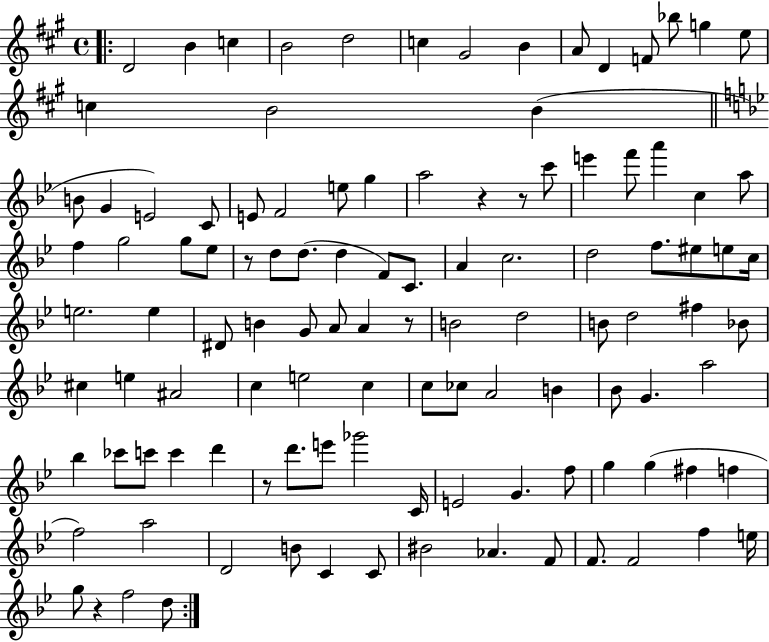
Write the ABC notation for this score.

X:1
T:
M:C
L:1/8
K:A
|: D4 B2 =c2 | B4 d4 | =c2 G4 B2 | A D2 =F _b =g2 e |
=c2 B4 (B2 ||
K:Bb
=B G2 =E4) C | =E F4 =e g2 | a4 z2 z c' | =e'2 f' a'2 c2 a |
f2 g4 g e | z d (d3/2 d2 F) C3/2 | A2 c6 | d4 f3/2 ^e =e c/2 |
=e6 =e2 | ^D =B2 G A A2 z | =B4 d4 | =B d4 ^f2 _B |
^c2 =e2 ^A4 | c2 =e4 c2 | c _c A4 =B2 | B G3 a4 |
b2 _c' =c' =c'2 d'2 | z d'3/2 =e' _g'4 C/2 | =E4 G3 f | g2 (g2 ^f2 =f2 |
f4) a4 | D4 =B C2 C | ^B4 _A3 F | F3/2 F4 f2 =e/2 |
g z2 f4 d :|